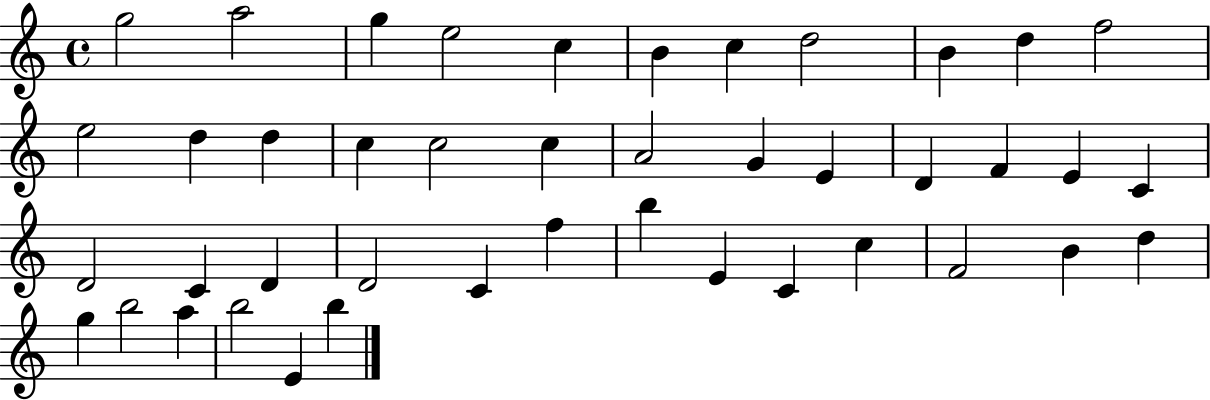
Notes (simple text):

G5/h A5/h G5/q E5/h C5/q B4/q C5/q D5/h B4/q D5/q F5/h E5/h D5/q D5/q C5/q C5/h C5/q A4/h G4/q E4/q D4/q F4/q E4/q C4/q D4/h C4/q D4/q D4/h C4/q F5/q B5/q E4/q C4/q C5/q F4/h B4/q D5/q G5/q B5/h A5/q B5/h E4/q B5/q